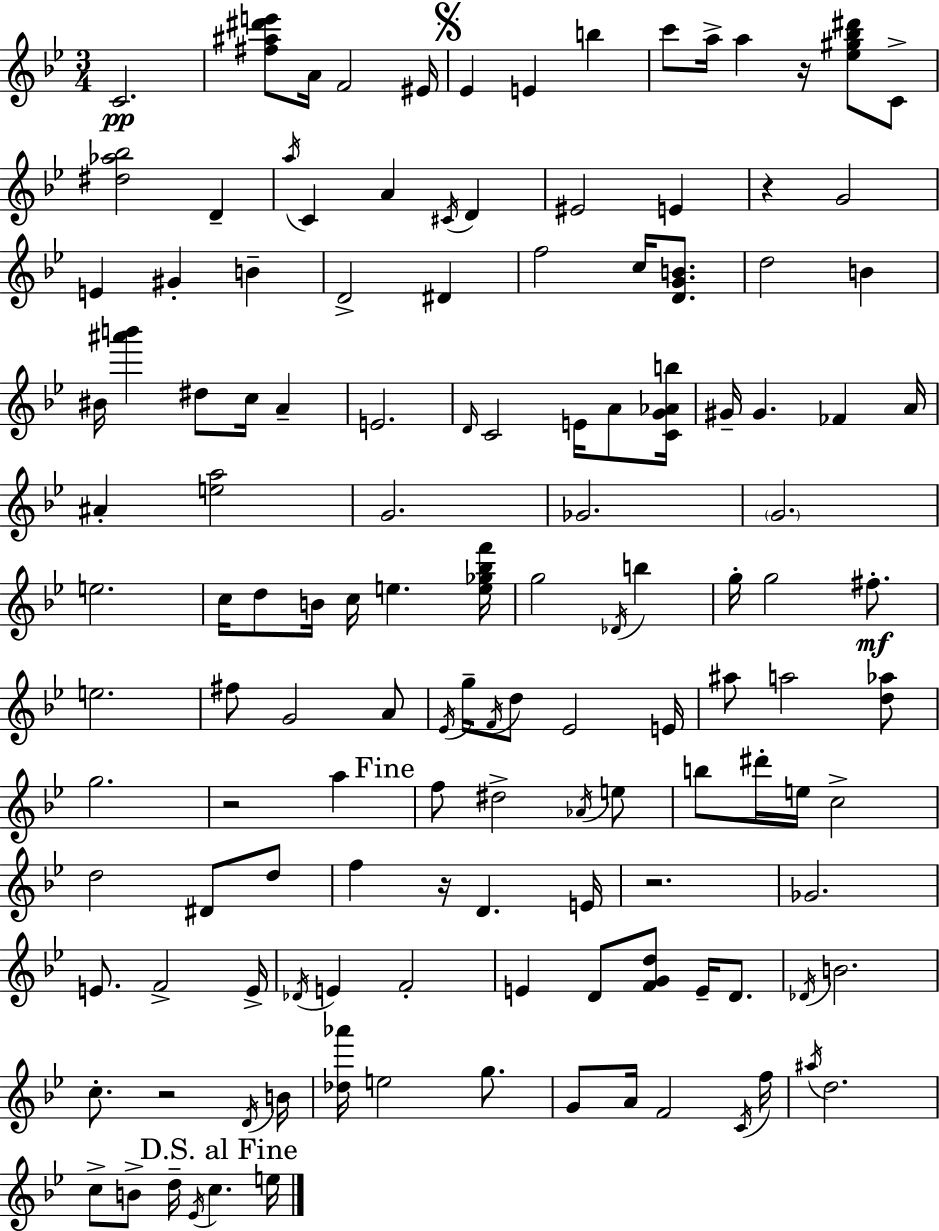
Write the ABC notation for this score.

X:1
T:
M:3/4
L:1/8
K:Gm
!pp!C6 | [^f^a^d'=e'] =A/2 =F4 ^E/2 !segno!| E2 =E2 =b2 | c' !accent!a/2 a2 z/2 [e^gb^d'] !accent!C |
[^d_ab]4 !tenuto!=D2 | {/a/2} C2 A2 {/^C/2} D2 | ^E4 =E2 | z2 G4 |
=E2 .^G2 !tenuto!=B2 | !accent!D4 ^D2 | f4 c/2 [DG=B]3/2 | d4 =B2 |
^B/2 [^a'=b']2 ^d c/2 !tenuto!=A2 | =E6 | {D/2} C4 =E/2 A [CG_A=b]/2 | !tenuto!^G/2 ^G3 _F2 A/2 |
.^A2 [=e=a]4 | G6 | _G6 | G6 |
=e6 | c/2 d =B/2 c/2 =e3 [=e_g_bf']/2 | g4 {/_D/2} =b2 | .g/2 g4 !mf!.^f3/2 |
=e6 | ^f G4 A | {/E/2} !tenuto!g/2 {/F/2} d E4 =E/2 | ^a =a4 [d_a] |
g6 | z4 a2 "^Fine"| f !accent!^d4 {/_A/2} =e | =b .^d'/2 =e/2 !accent!c4 |
d4 ^D =d | f2 z/2 D3 =E/2 | z6 | _G6 |
=E3/2 !accent!F4 !accent!=E/2 | {/_D/2} =E2 .F4 | =E2 D [FGd] !tenuto!=E/2 D3/2 | {/_D/2} =B6 |
.c3/2 z4 {/D/2} =B/2 | [_d_a']/2 =e4 g3/2 | G A/2 F4 {/C/2} f/2 | {/^a/2} d6 |
!accent!c !accent!=B !tenuto!d/2 {/E/2} c3 =e/2 "^D.S. al Fine"|]